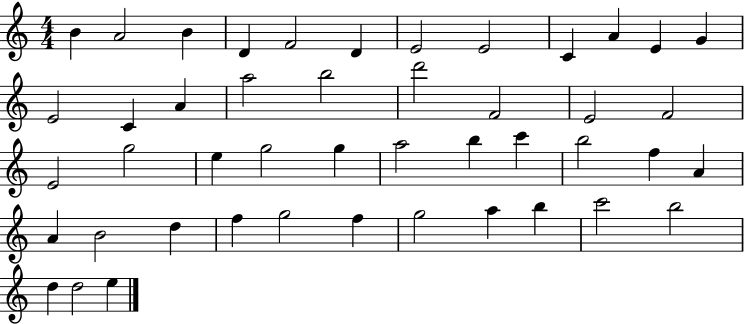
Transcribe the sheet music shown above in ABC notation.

X:1
T:
M:4/4
L:1/8
K:C
B2 A4 B2 | D2 F4 D2 | E4 E4 | C2 A2 E2 G2 |
E4 C2 A2 | a4 b4 | d'4 F4 | E4 F4 |
E4 g4 | e2 g4 g2 | a4 b2 c'2 | b4 f2 A2 |
A2 B4 d2 | f2 g4 f2 | g4 a2 b2 | c'4 b4 |
d2 d4 e2 |]